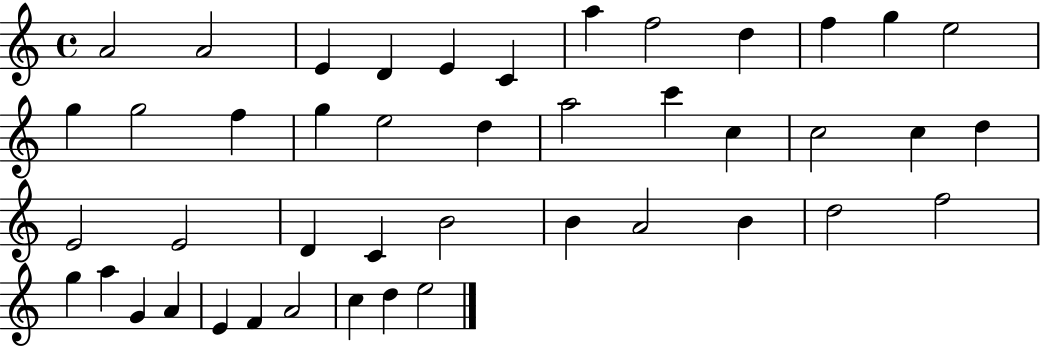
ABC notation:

X:1
T:
M:C
L:1/8
K:C
A4 A4 | E2 D2 E2 C2 | a2 f4 d2 | f2 g2 e4 |
g2 g4 f2 | g2 e4 d2 | a4 c'2 c2 | c4 c2 d2 |
E4 E4 | D2 C2 B4 | B2 A4 B2 | d4 f4 |
g2 a2 G2 A2 | E2 F2 A4 | c2 d2 e4 |]